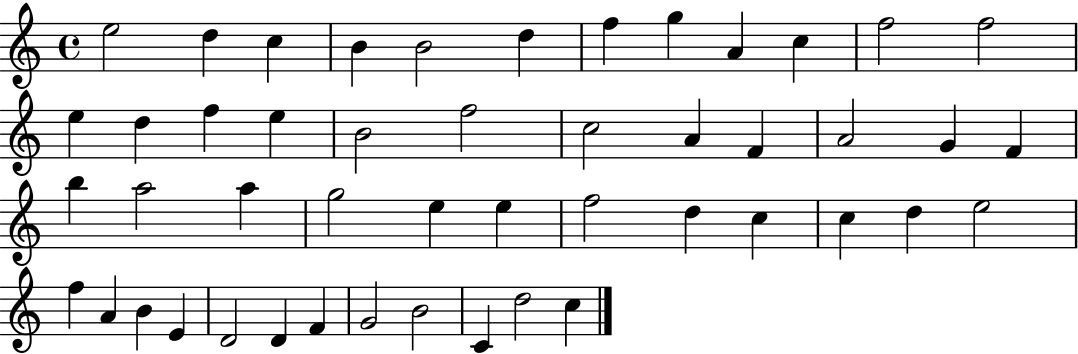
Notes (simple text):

E5/h D5/q C5/q B4/q B4/h D5/q F5/q G5/q A4/q C5/q F5/h F5/h E5/q D5/q F5/q E5/q B4/h F5/h C5/h A4/q F4/q A4/h G4/q F4/q B5/q A5/h A5/q G5/h E5/q E5/q F5/h D5/q C5/q C5/q D5/q E5/h F5/q A4/q B4/q E4/q D4/h D4/q F4/q G4/h B4/h C4/q D5/h C5/q